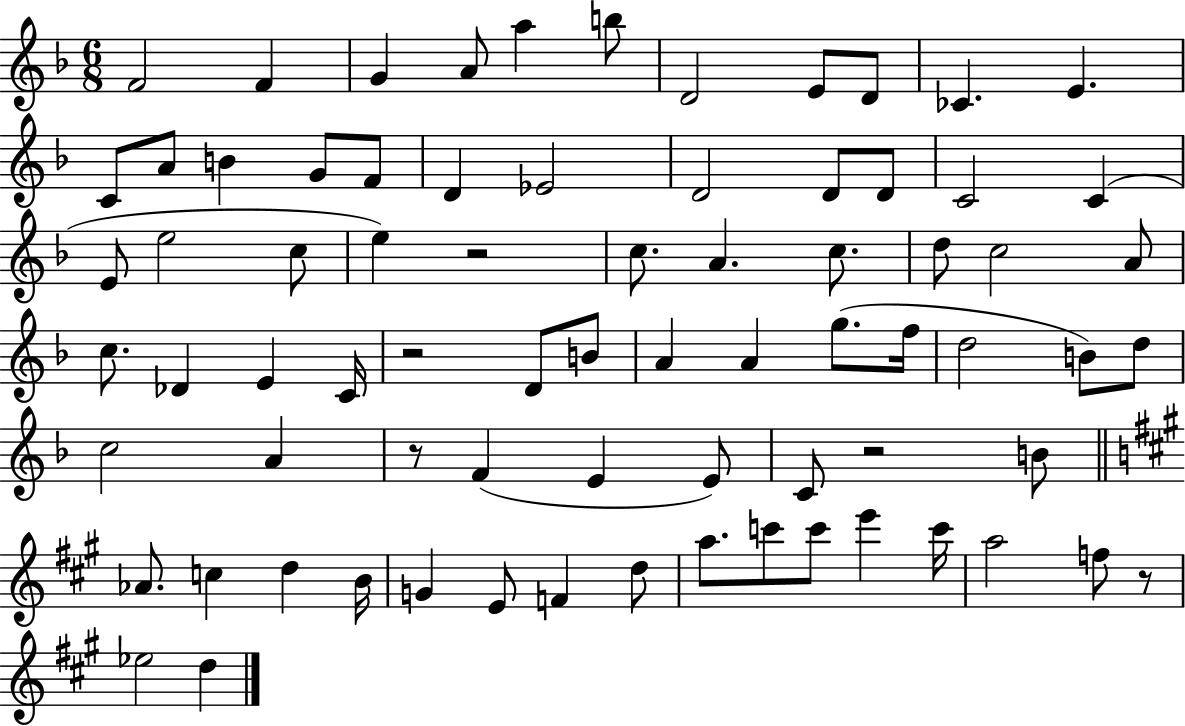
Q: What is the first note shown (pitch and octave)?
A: F4